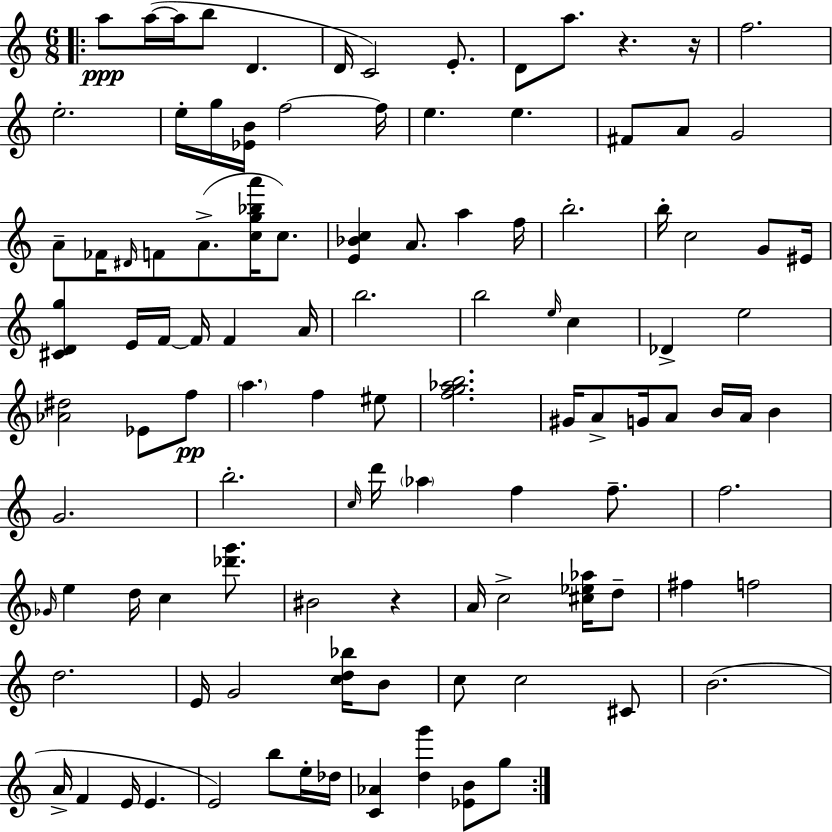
{
  \clef treble
  \numericTimeSignature
  \time 6/8
  \key c \major
  \repeat volta 2 { \bar ".|:" a''8\ppp a''16~( a''16 b''8 d'4. | d'16 c'2) e'8.-. | d'8 a''8. r4. r16 | f''2. | \break e''2.-. | e''16-. g''16 <ees' b'>16 f''2~ f''16 | e''4. e''4. | fis'8 a'8 g'2 | \break a'8-- fes'16 \grace { dis'16 } f'8 a'8.->( <c'' g'' bes'' a'''>16 c''8.) | <e' bes' c''>4 a'8. a''4 f''16 | b''2.-. | b''16-. c''2 g'8 eis'16 | \break <cis' d' g''>4 e'16 f'16~ f'16 f'4 a'16 | b''2. | b''2 \grace { e''16 } c''4 | des'4-> e''2 | \break <aes' dis''>2 ees'8 f''8\pp | \parenthesize a''4. f''4 eis''8 | <f'' g'' aes'' b''>2. | gis'16 a'8-> g'16 a'8 b'16 a'16 b'4 | \break g'2. | b''2.-. | \grace { c''16 } d'''16 \parenthesize aes''4 f''4 f''8.-- | f''2. | \break \grace { ges'16 } e''4 d''16 c''4 <des''' g'''>8. | bis'2 r4 | a'16 c''2-> <cis'' ees'' aes''>16 d''8-- | fis''4 f''2 | \break d''2. | e'16 g'2 <c'' d'' bes''>16 b'8 | c''8 c''2 cis'8 | b'2.( | \break a'16-> f'4 e'16 e'4. | e'2) b''8 e''16-. des''16 | <c' aes'>4 <d'' g'''>4 <ees' b'>8 g''8 | }
}